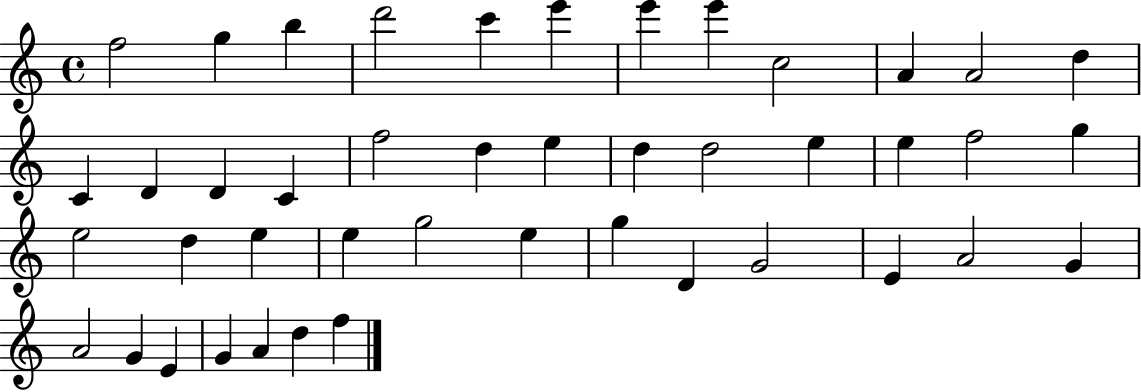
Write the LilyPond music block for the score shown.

{
  \clef treble
  \time 4/4
  \defaultTimeSignature
  \key c \major
  f''2 g''4 b''4 | d'''2 c'''4 e'''4 | e'''4 e'''4 c''2 | a'4 a'2 d''4 | \break c'4 d'4 d'4 c'4 | f''2 d''4 e''4 | d''4 d''2 e''4 | e''4 f''2 g''4 | \break e''2 d''4 e''4 | e''4 g''2 e''4 | g''4 d'4 g'2 | e'4 a'2 g'4 | \break a'2 g'4 e'4 | g'4 a'4 d''4 f''4 | \bar "|."
}